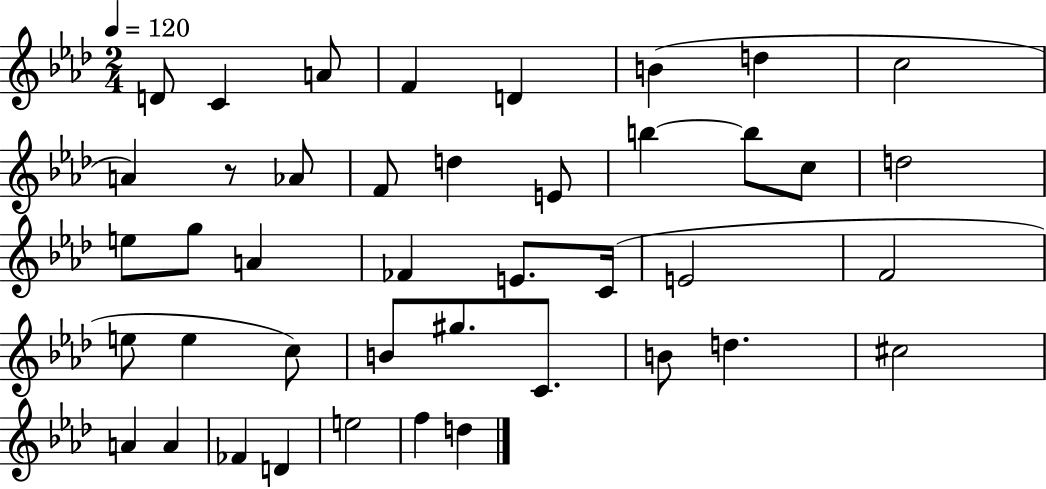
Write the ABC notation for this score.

X:1
T:
M:2/4
L:1/8
Q:1/4=120
K:Ab
=D C2 =A | F2 =D2 | (=B2 =d2 | c4 |
=A2) z _A | F =d2 =E | =b2- =b c | =d4 |
=e g =A2 | _F2 =E3/2 (C/2 | =E4 | F4 |
=e =e2 c) | =B ^g3/2 C3/2 | =B =d3 | ^c4 |
=A2 =A2 | _F2 =D2 | =e4 | f2 =d2 |]